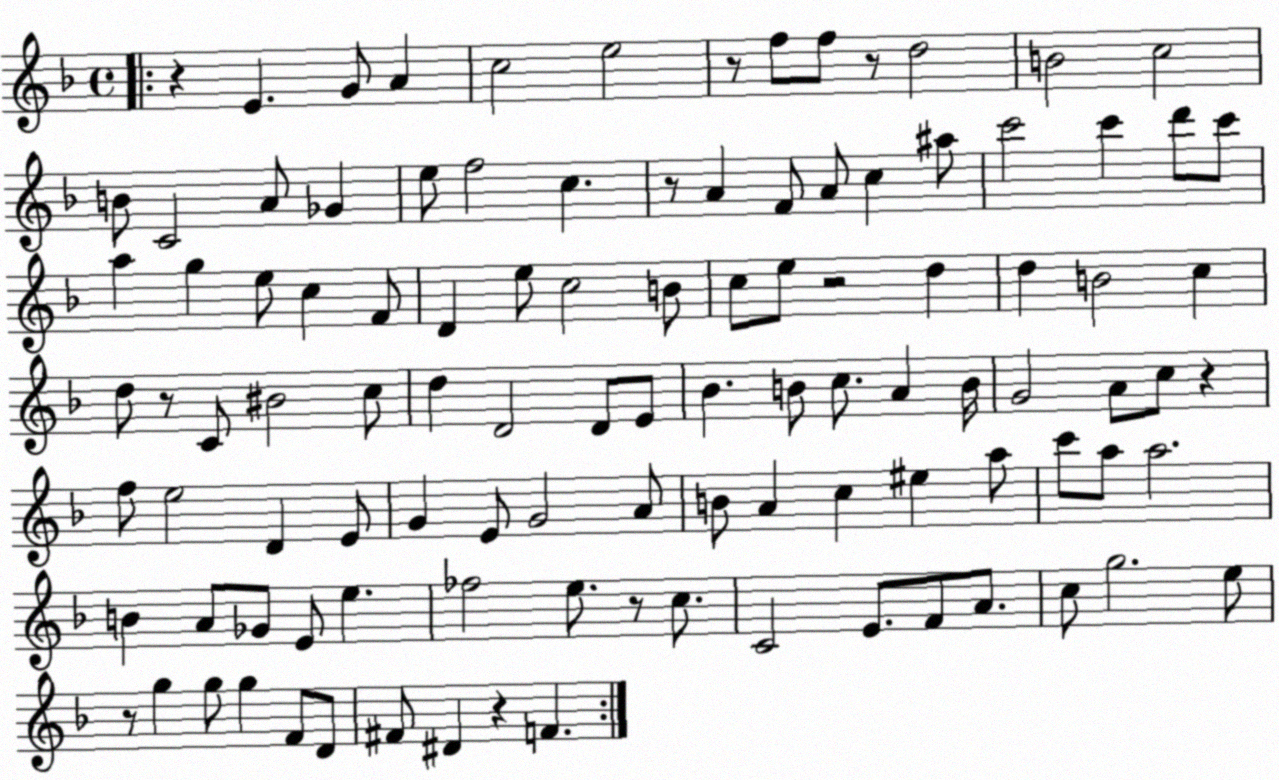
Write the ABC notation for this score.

X:1
T:
M:C
L:1/8
K:F
|: z2 E3 G A2 | c4 e4 | z f f z d4 | =B4 c4 |
=B C4 A _G2 | e f4 c3 | z A2 F A c2 ^a | c'4 c'2 d' c' |
a2 g2 e c2 F | D2 e c4 =B | c e z4 d2 | d2 =B4 c2 |
d z C ^B4 c | d2 D4 D E | B3 =B c3/2 A2 =B/2 | G4 A c z2 |
f e4 D2 E | G2 E G4 A | =B A2 c2 ^e2 a | c' a a6 |
=B2 A _G E e3 | _f4 e3/2 z c3/2 | C4 E3/2 F A3/2 | c g6 e |
z g2 g g2 F D | ^F ^D2 z2 =F3 :|